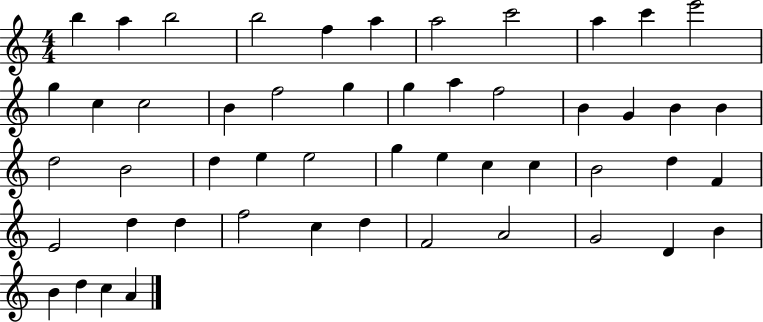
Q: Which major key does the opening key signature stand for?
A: C major